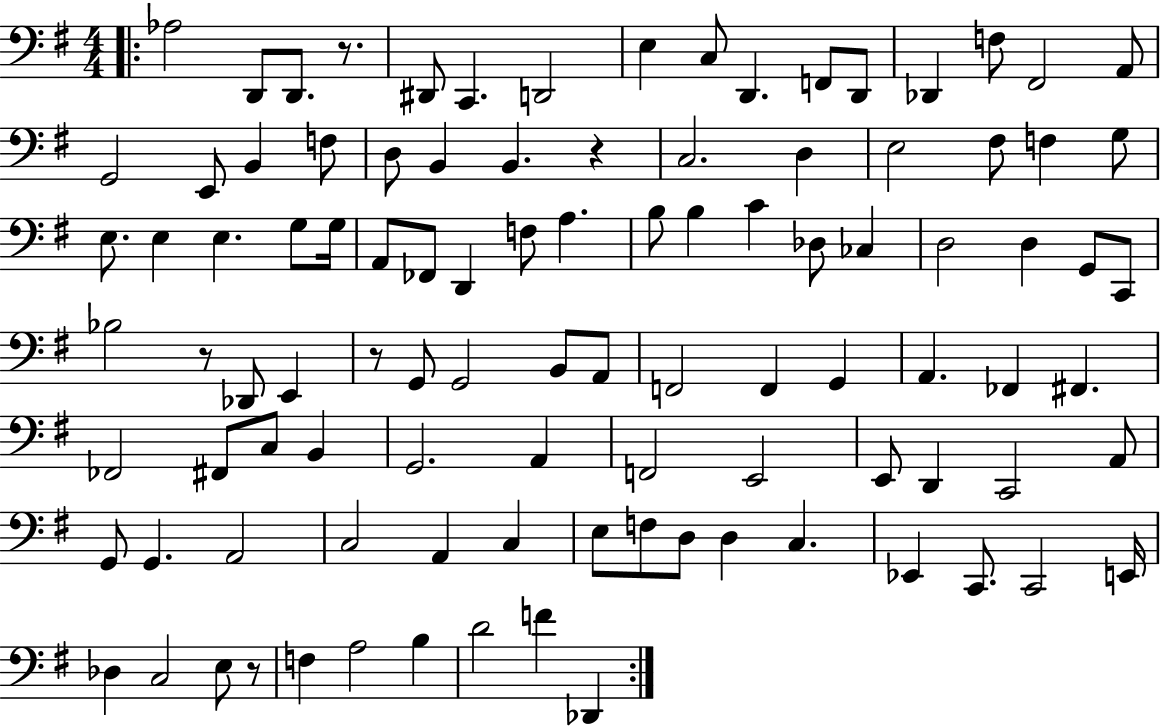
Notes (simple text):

Ab3/h D2/e D2/e. R/e. D#2/e C2/q. D2/h E3/q C3/e D2/q. F2/e D2/e Db2/q F3/e F#2/h A2/e G2/h E2/e B2/q F3/e D3/e B2/q B2/q. R/q C3/h. D3/q E3/h F#3/e F3/q G3/e E3/e. E3/q E3/q. G3/e G3/s A2/e Fb2/e D2/q F3/e A3/q. B3/e B3/q C4/q Db3/e Cb3/q D3/h D3/q G2/e C2/e Bb3/h R/e Db2/e E2/q R/e G2/e G2/h B2/e A2/e F2/h F2/q G2/q A2/q. Fb2/q F#2/q. Fb2/h F#2/e C3/e B2/q G2/h. A2/q F2/h E2/h E2/e D2/q C2/h A2/e G2/e G2/q. A2/h C3/h A2/q C3/q E3/e F3/e D3/e D3/q C3/q. Eb2/q C2/e. C2/h E2/s Db3/q C3/h E3/e R/e F3/q A3/h B3/q D4/h F4/q Db2/q